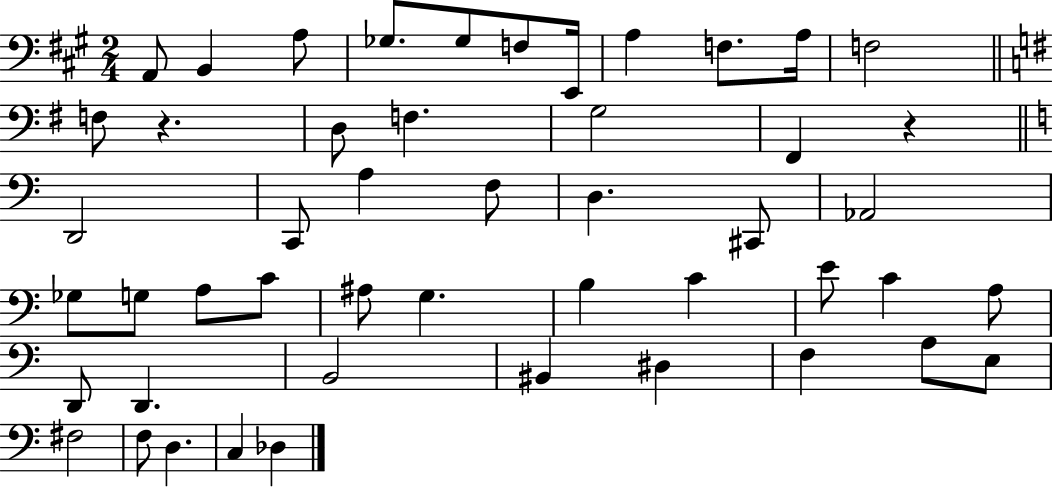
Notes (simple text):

A2/e B2/q A3/e Gb3/e. Gb3/e F3/e E2/s A3/q F3/e. A3/s F3/h F3/e R/q. D3/e F3/q. G3/h F#2/q R/q D2/h C2/e A3/q F3/e D3/q. C#2/e Ab2/h Gb3/e G3/e A3/e C4/e A#3/e G3/q. B3/q C4/q E4/e C4/q A3/e D2/e D2/q. B2/h B#2/q D#3/q F3/q A3/e E3/e F#3/h F3/e D3/q. C3/q Db3/q